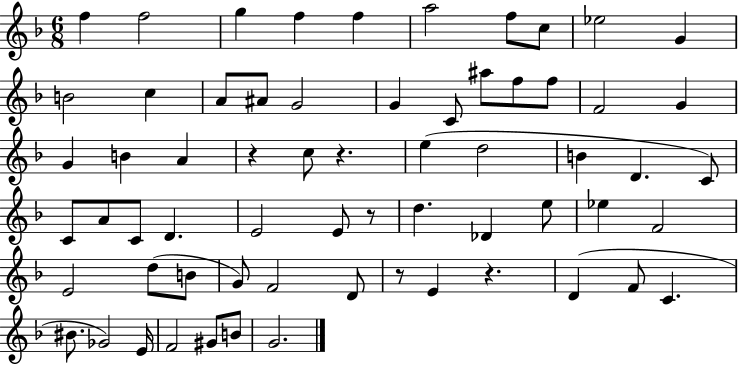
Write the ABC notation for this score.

X:1
T:
M:6/8
L:1/8
K:F
f2 f4 | g2 f2 f2 | a4 f c | _e4 G2 |
=B4 c2 | A ^A G4 | G2 C ^a f f | F4 G2 |
G2 =B2 A2 | z2 c z3 | (e2 d4 | =B2 D3 C) |
C A C D3 | E4 E z | d3 _D2 e | _e2 F4 |
E4 (d =B | G) F4 D | z E2 z3 | (D2 F C3 |
^B3/2 _G4) E/2 | F4 ^G =B | G6 |]